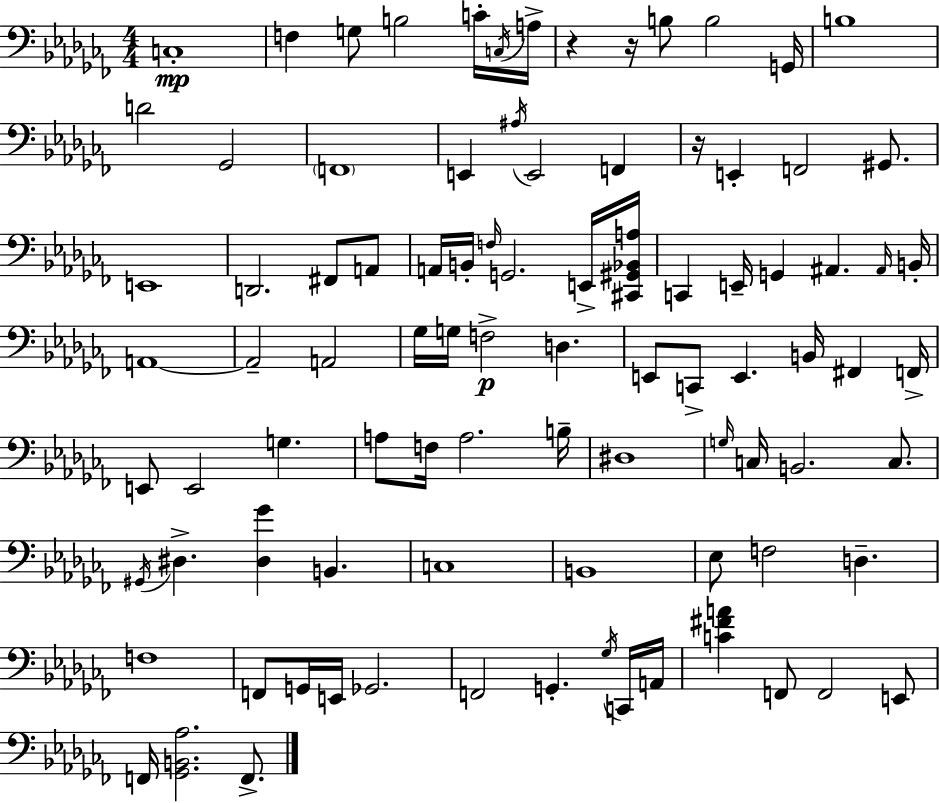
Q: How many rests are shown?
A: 3